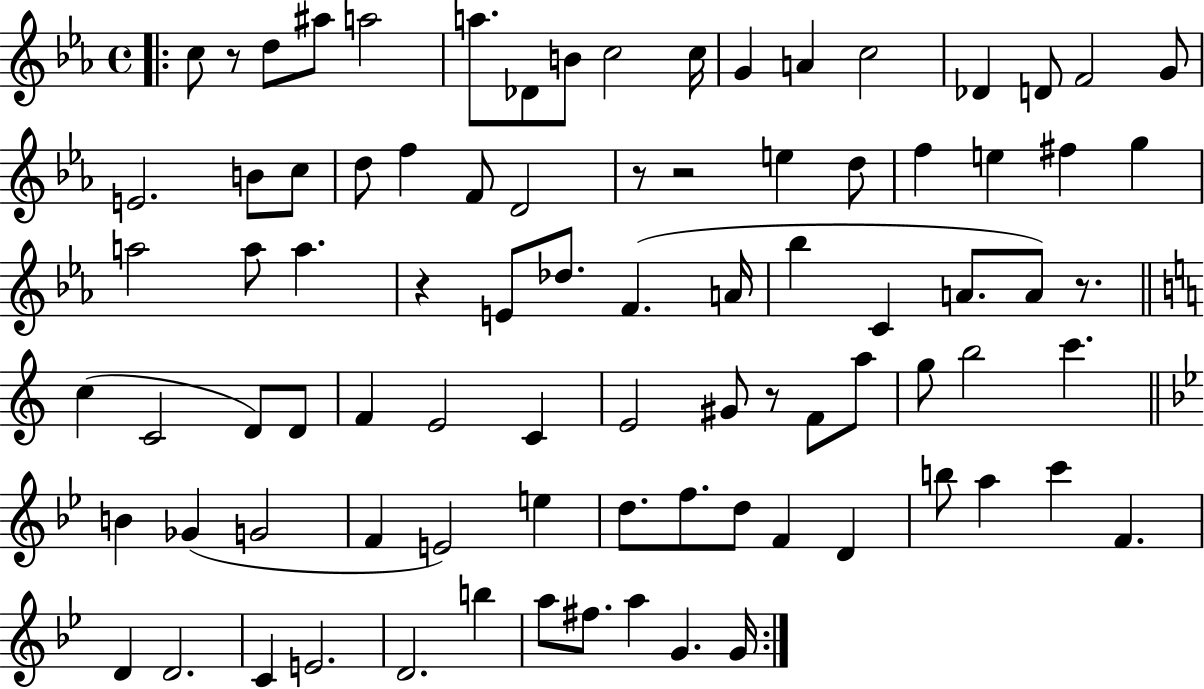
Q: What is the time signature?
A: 4/4